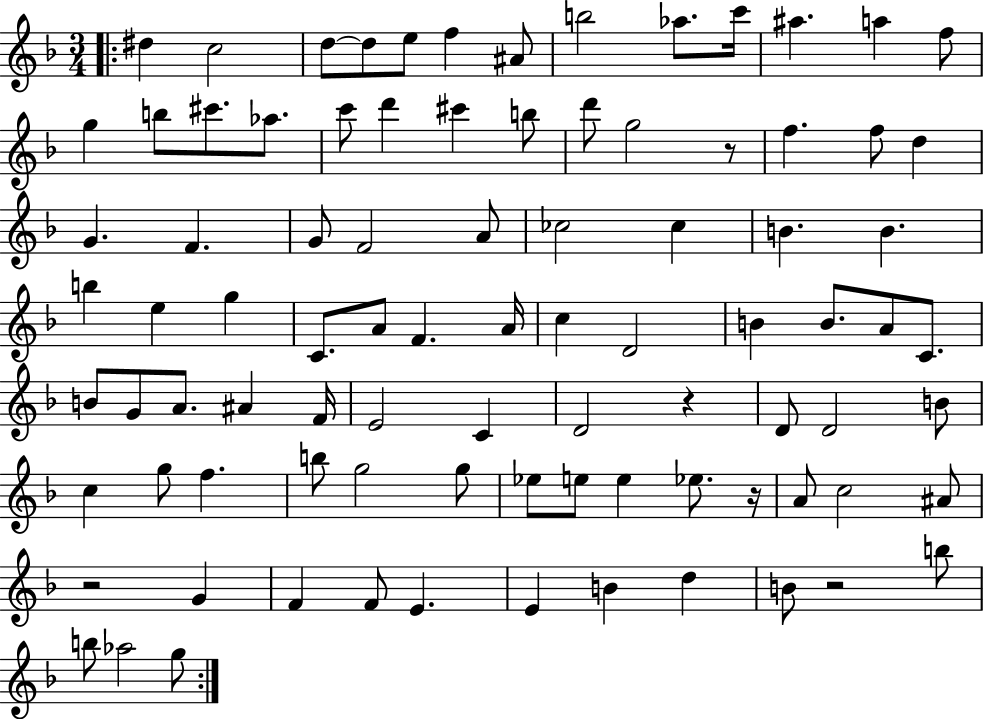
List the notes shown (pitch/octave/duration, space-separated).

D#5/q C5/h D5/e D5/e E5/e F5/q A#4/e B5/h Ab5/e. C6/s A#5/q. A5/q F5/e G5/q B5/e C#6/e. Ab5/e. C6/e D6/q C#6/q B5/e D6/e G5/h R/e F5/q. F5/e D5/q G4/q. F4/q. G4/e F4/h A4/e Cb5/h Cb5/q B4/q. B4/q. B5/q E5/q G5/q C4/e. A4/e F4/q. A4/s C5/q D4/h B4/q B4/e. A4/e C4/e. B4/e G4/e A4/e. A#4/q F4/s E4/h C4/q D4/h R/q D4/e D4/h B4/e C5/q G5/e F5/q. B5/e G5/h G5/e Eb5/e E5/e E5/q Eb5/e. R/s A4/e C5/h A#4/e R/h G4/q F4/q F4/e E4/q. E4/q B4/q D5/q B4/e R/h B5/e B5/e Ab5/h G5/e